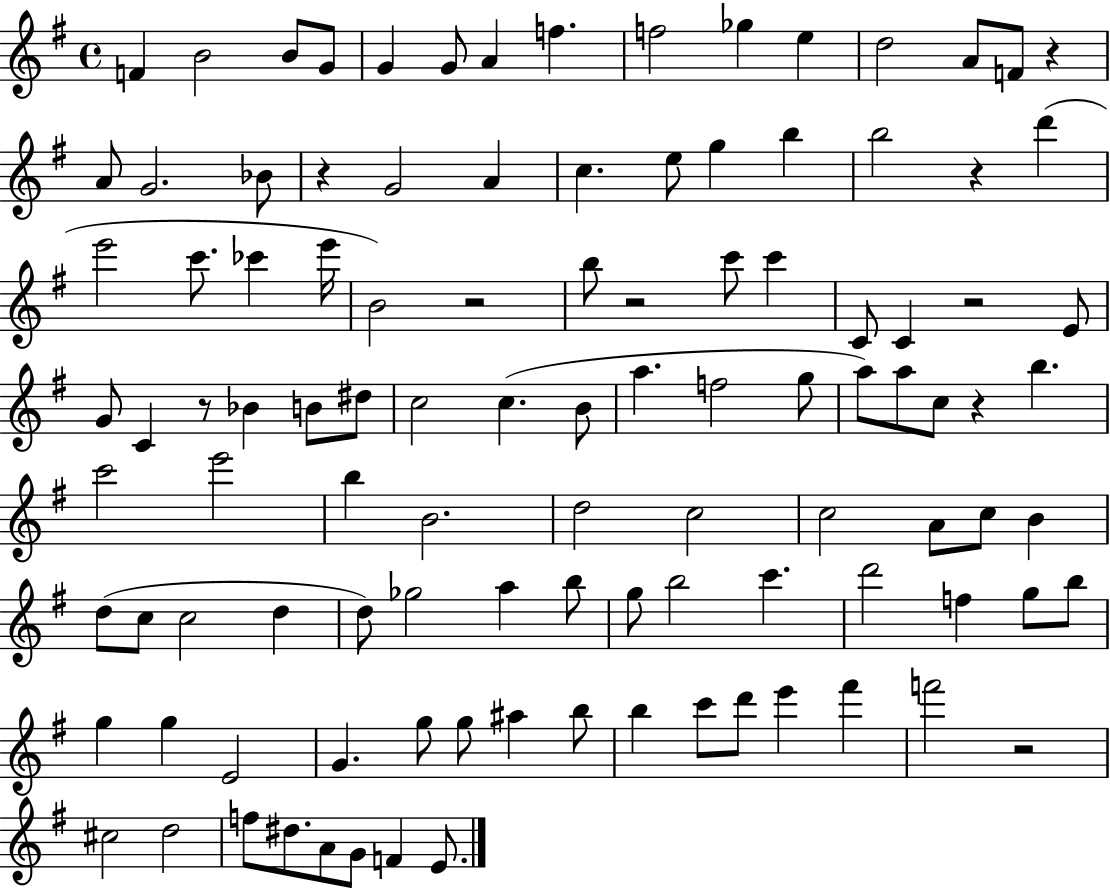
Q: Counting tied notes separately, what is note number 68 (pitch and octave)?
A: A5